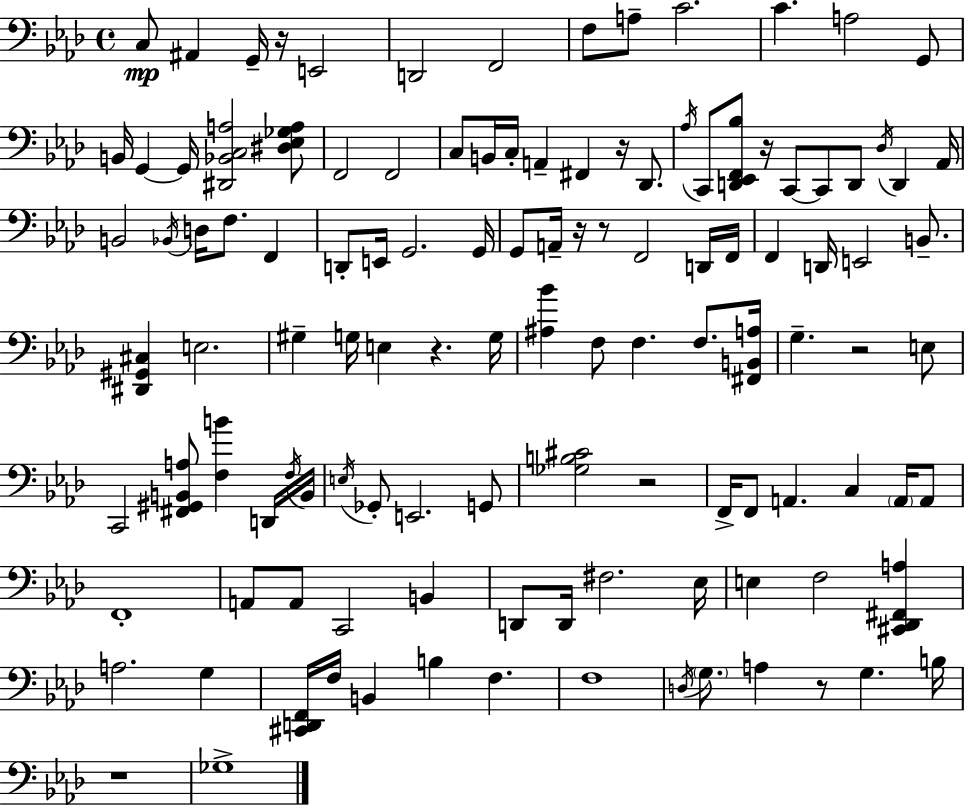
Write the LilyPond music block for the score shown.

{
  \clef bass
  \time 4/4
  \defaultTimeSignature
  \key f \minor
  c8\mp ais,4 g,16-- r16 e,2 | d,2 f,2 | f8 a8-- c'2. | c'4. a2 g,8 | \break b,16 g,4~ g,16 <dis, bes, c a>2 <dis ees ges a>8 | f,2 f,2 | c8 b,16 c16-. a,4-- fis,4 r16 des,8. | \acciaccatura { aes16 } c,8 <d, ees, f, bes>8 r16 c,8~ c,8 d,8 \acciaccatura { des16 } d,4 aes,16 | \break b,2 \acciaccatura { bes,16 } d16 f8. f,4 | d,8-. e,16 g,2. g,16 | g,8 a,16-- r16 r8 f,2 d,16 f,16 | f,4 d,16 e,2 b,8.-- | \break <dis, gis, cis>4 e2. | gis4-- g16 e4 r4. g16 | <ais bes'>4 f8 f4. f8. <fis, b, a>16 | g4.-- r2 e8 | \break c,2 <fis, gis, b, a>8 <f b'>4 d,16 \acciaccatura { f16 } b,16 | \acciaccatura { e16 } ges,8-. e,2. g,8 | <ges b cis'>2 r2 | f,16-> f,8 a,4. c4 \parenthesize a,16 a,8 | \break f,1-. | a,8 a,8 c,2 b,4 | d,8 d,16 fis2. ees16 | e4 f2 <cis, des, fis, a>4 | \break a2. g4 | <cis, d, f,>16 f16 b,4 b4 f4. | f1 | \acciaccatura { d16 } \parenthesize g8. a4 r8 g4. b16 | \break r1 | ges1-> | \bar "|."
}